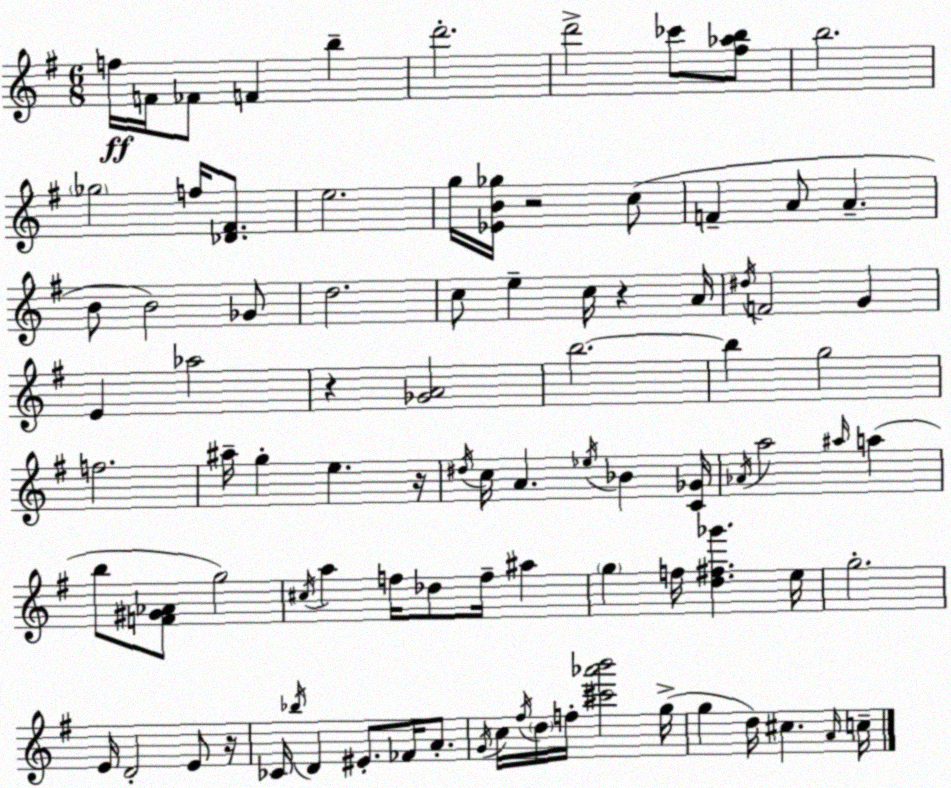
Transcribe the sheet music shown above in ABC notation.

X:1
T:
M:6/8
L:1/8
K:Em
!ff!=f/2 =F/2 _F =F2 !tenuto!b2 | .d'6 | !accent!d'4 _c' [f_ab] | b6 |
_g4 =f/2 [_D^F]3/2 | e6 | g/2 [_EB_g]/2 z4 (c | !tenuto!=F2 A !tenuto!A3 |
B B4) _G | d6 | c !tenuto!e2 c/2 z2 A/2 | {/^d/2} =F4 G2 |
E2 _a4 | z2 [_GA]4 | b6- | b2 g4 |
=f6 | !tenuto!^a/2 .g2 e3 z/2 | {/^d/2} c/2 A3 {/_e/2} _B2 [C_G]/2 | {/_A/2} =a4 {^a/2} (=a2 |
b [=F^G_A] =g4) | {/^c/2} a2 =f/2 _d !tenuto!=f/2 ^a2 | g2 =f/2 [d^f_g']3 e/2 | .g6 |
E/2 .D4 E z/2 | _C/2 {/_b/2} D2 .^E3/2 _F/2 .A3/2 | {/G/2} c/2 {/f/2} d/2 .=f/2 [^c'_a'b']4 (!accent!g/2 | g2 d/2) ^c3 {A/2} !tenuto!=c/2 |]